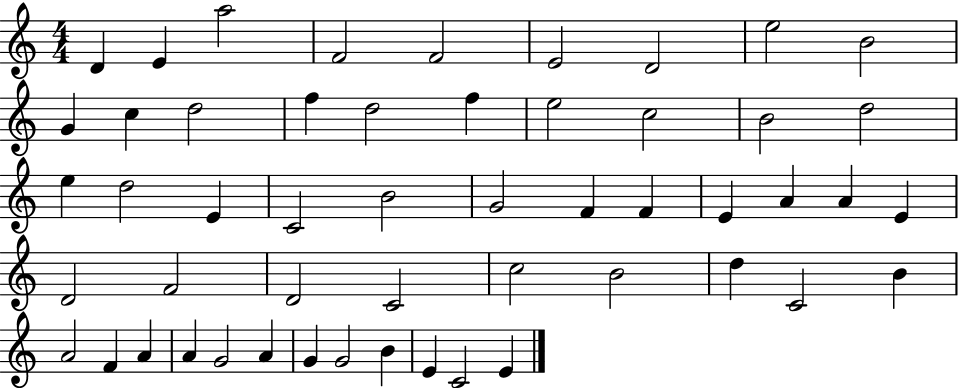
{
  \clef treble
  \numericTimeSignature
  \time 4/4
  \key c \major
  d'4 e'4 a''2 | f'2 f'2 | e'2 d'2 | e''2 b'2 | \break g'4 c''4 d''2 | f''4 d''2 f''4 | e''2 c''2 | b'2 d''2 | \break e''4 d''2 e'4 | c'2 b'2 | g'2 f'4 f'4 | e'4 a'4 a'4 e'4 | \break d'2 f'2 | d'2 c'2 | c''2 b'2 | d''4 c'2 b'4 | \break a'2 f'4 a'4 | a'4 g'2 a'4 | g'4 g'2 b'4 | e'4 c'2 e'4 | \break \bar "|."
}